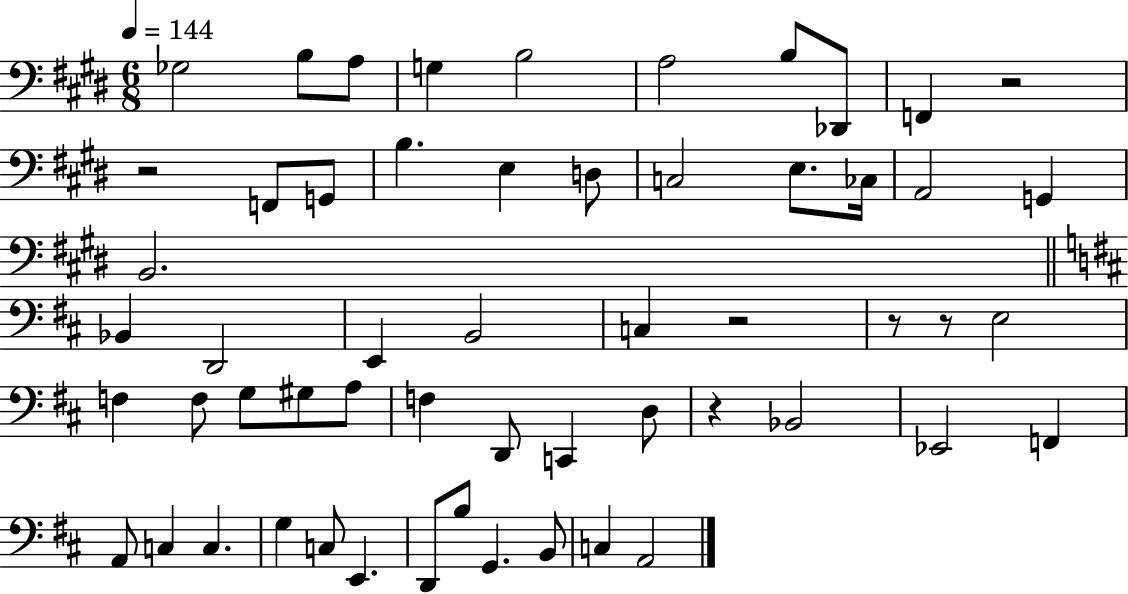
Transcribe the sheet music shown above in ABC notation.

X:1
T:
M:6/8
L:1/8
Q:1/4=144
K:E clef=bass
_G,4 B, A, | =G,2 B,4 | A,4 B, _D,, | =F,,2 z4 |
z4 =F,, =G,, | B,3 E,2 =D, | =C,4 E,3/2 _C,/2 | A,,4 =G,,2 |
B,,6 ||
K:D clef=bass
_B,,2 D,,4 | E,,2 B,,4 | =C,2 z4 | z z E,4 |
=F,2 =F, G, ^G, A, | =F,2 D,, =C,,2 D, | z2 _B,,4 | _E,,4 =F,,2 |
A,, =C,2 =C,3 | G,2 =C, E,,3 | D,, B, G,,3 B,, | =C,2 A,,4 |]